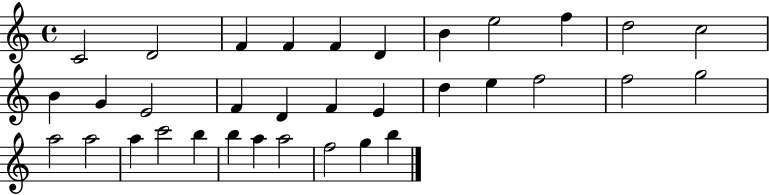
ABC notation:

X:1
T:
M:C
L:1/8
K:C
C4 D4 | F2 F2 F2 D2 | B2 e4 f2 | d4 c4 |
B2 G2 E4 | F2 D2 F2 E2 | d2 e2 f4 | f4 g4 |
a4 a4 | a2 c'4 b2 | b2 a2 a4 | f4 g2 b2 |]